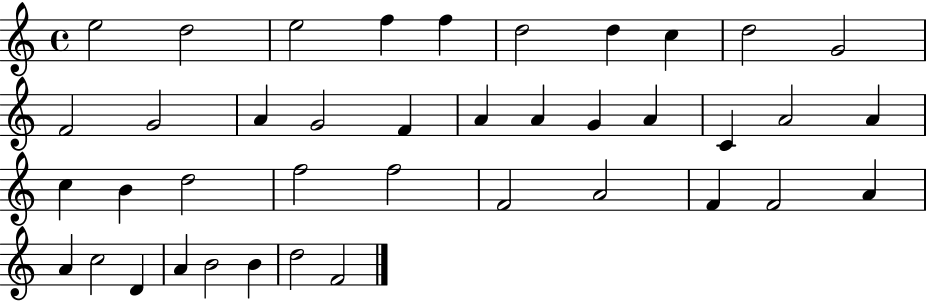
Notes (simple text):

E5/h D5/h E5/h F5/q F5/q D5/h D5/q C5/q D5/h G4/h F4/h G4/h A4/q G4/h F4/q A4/q A4/q G4/q A4/q C4/q A4/h A4/q C5/q B4/q D5/h F5/h F5/h F4/h A4/h F4/q F4/h A4/q A4/q C5/h D4/q A4/q B4/h B4/q D5/h F4/h